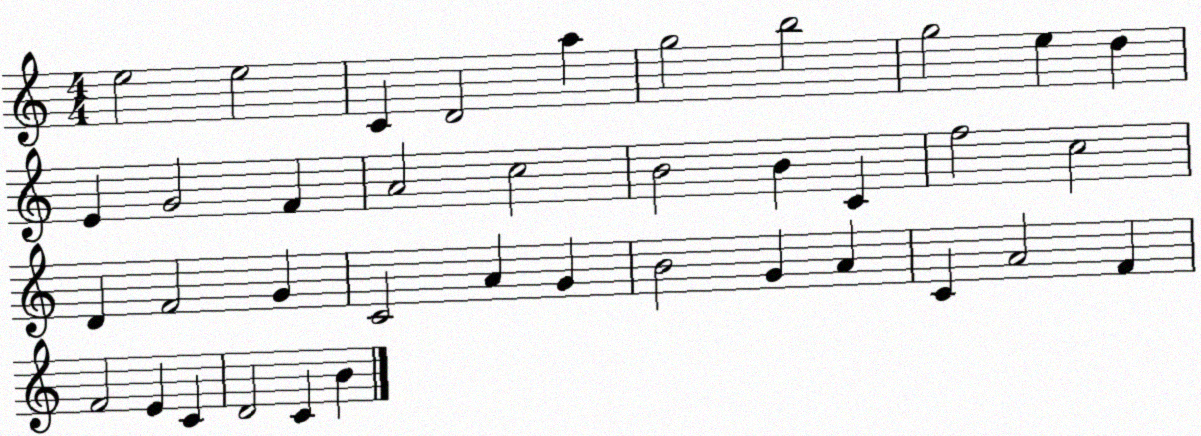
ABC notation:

X:1
T:
M:4/4
L:1/8
K:C
e4 e4 | C2 D4 a2 | g4 b4 | g4 e2 d2 |
E2 G4 F2 | A4 c4 | B4 B2 C2 | f4 c4 |
D2 F4 G2 | C4 A2 G2 | B4 G2 A2 | C2 A4 F2 |
F4 E2 C2 | D4 C2 B2 |]